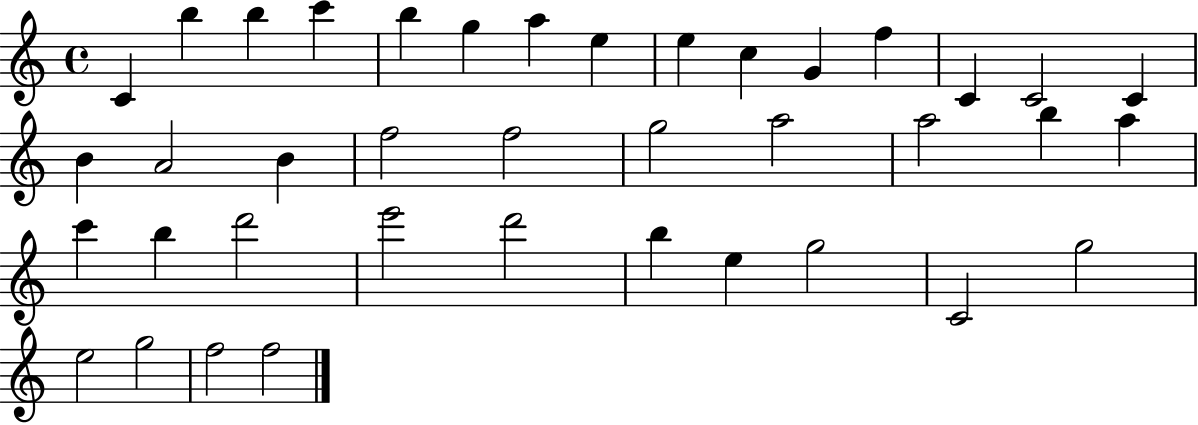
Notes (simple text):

C4/q B5/q B5/q C6/q B5/q G5/q A5/q E5/q E5/q C5/q G4/q F5/q C4/q C4/h C4/q B4/q A4/h B4/q F5/h F5/h G5/h A5/h A5/h B5/q A5/q C6/q B5/q D6/h E6/h D6/h B5/q E5/q G5/h C4/h G5/h E5/h G5/h F5/h F5/h